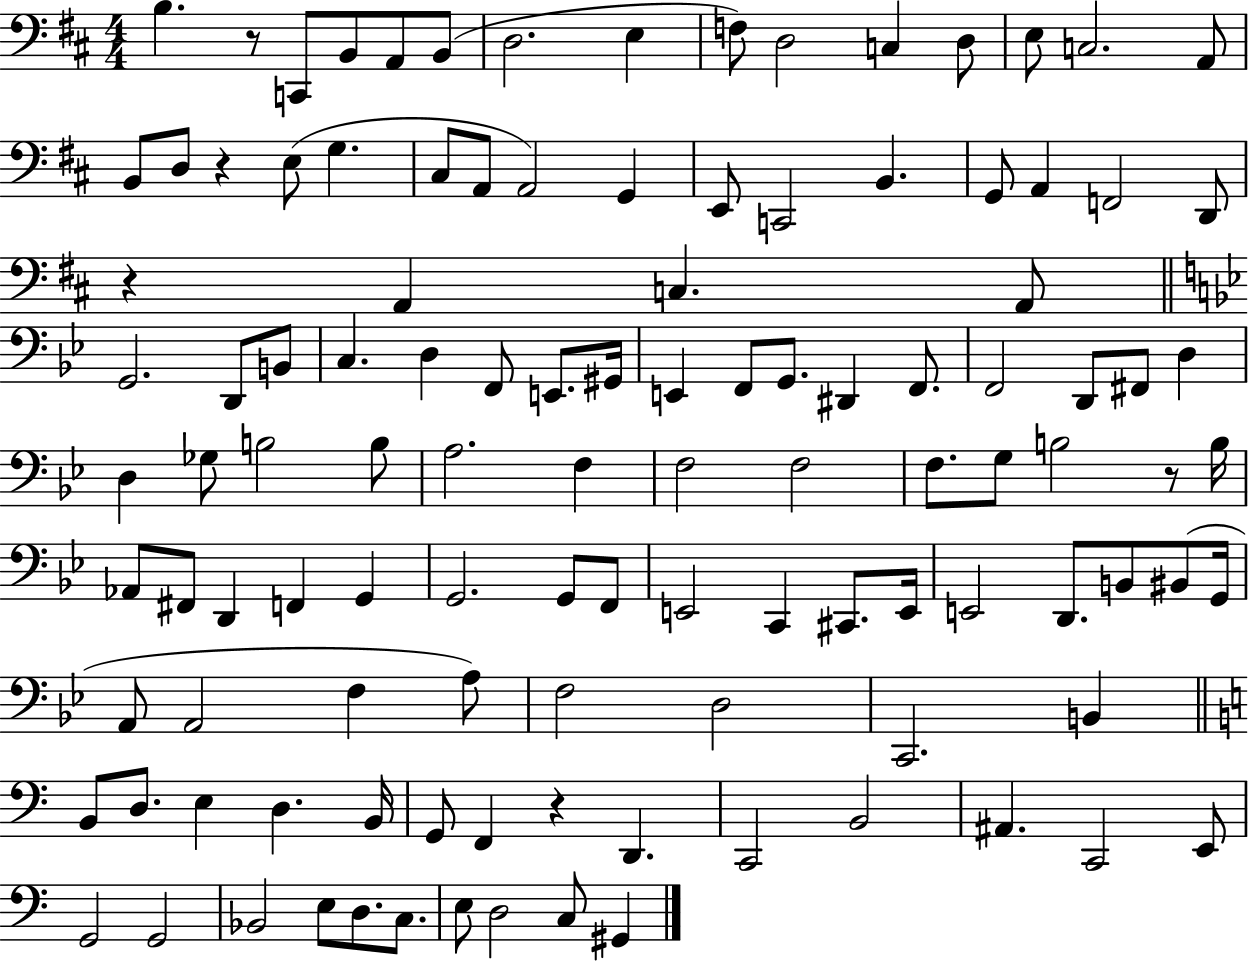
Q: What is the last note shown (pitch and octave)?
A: G#2